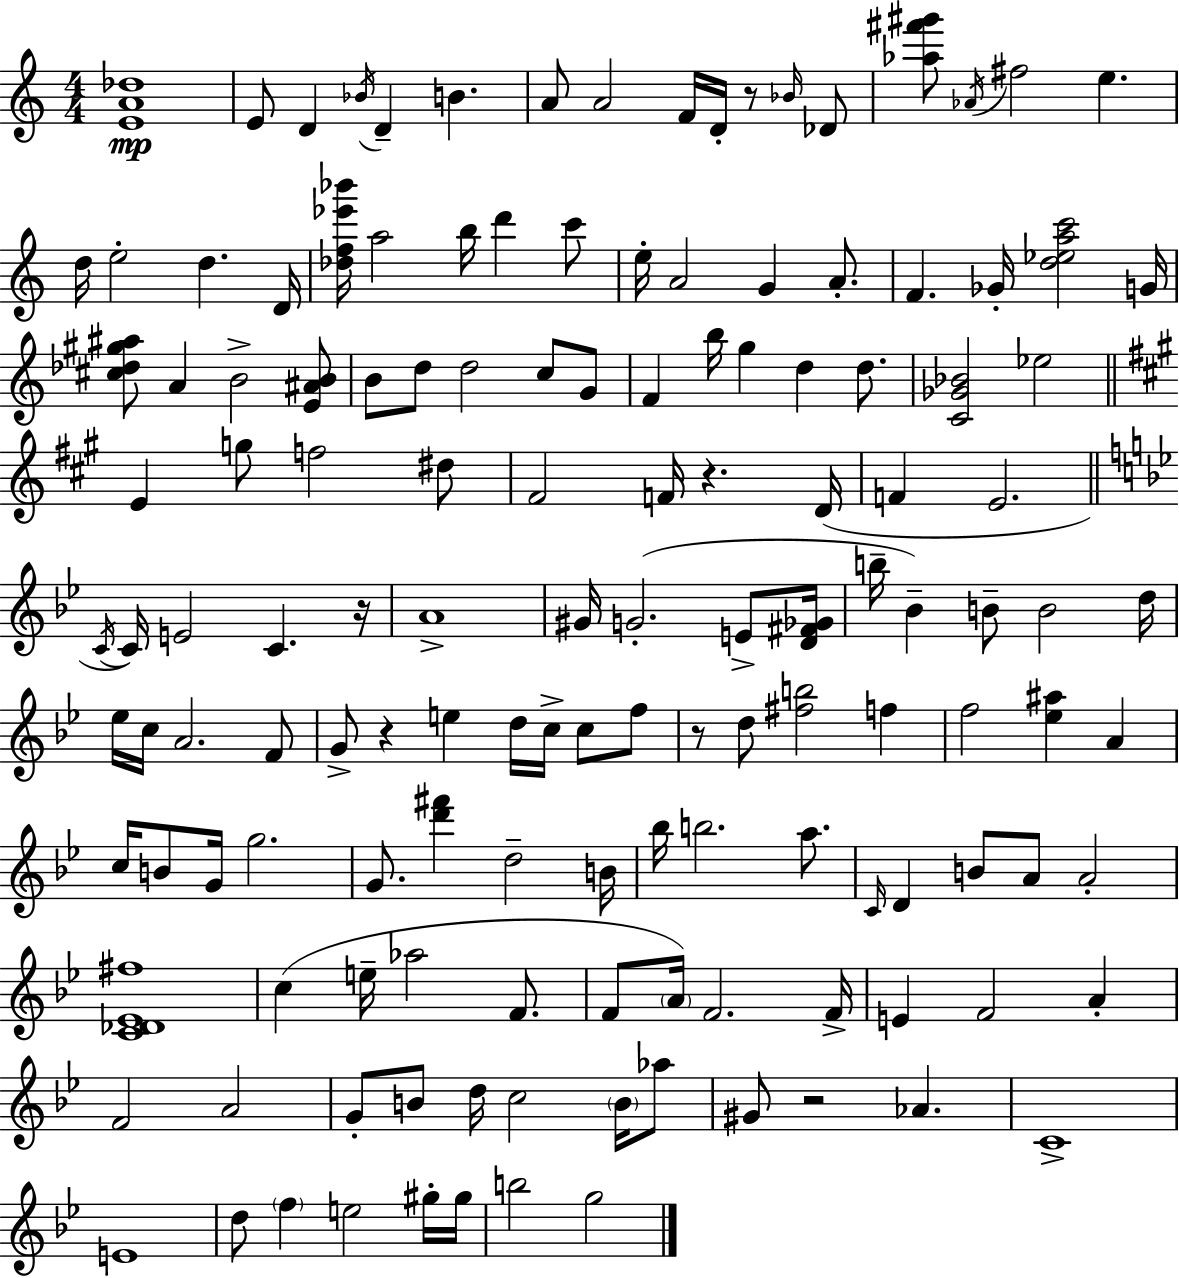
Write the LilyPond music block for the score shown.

{
  \clef treble
  \numericTimeSignature
  \time 4/4
  \key c \major
  <e' a' des''>1\mp | e'8 d'4 \acciaccatura { bes'16 } d'4-- b'4. | a'8 a'2 f'16 d'16-. r8 \grace { bes'16 } des'8 | <aes'' fis''' gis'''>8 \acciaccatura { aes'16 } fis''2 e''4. | \break d''16 e''2-. d''4. d'16 | <des'' f'' ees''' bes'''>16 a''2 b''16 d'''4 c'''8 | e''16-. a'2 g'4 a'8.-. | f'4. ges'16-. <d'' ees'' a'' c'''>2 g'16 | \break <cis'' des'' gis'' ais''>8 a'4 b'2-> <e' ais' b'>8 | b'8 d''8 d''2 c''8 g'8 | f'4 b''16 g''4 d''4 d''8. | <c' ges' bes'>2 ees''2 | \break \bar "||" \break \key a \major e'4 g''8 f''2 dis''8 | fis'2 f'16 r4. d'16( | f'4 e'2. | \bar "||" \break \key bes \major \acciaccatura { c'16 }) c'16 e'2 c'4. r16 | a'1-> | gis'16 g'2.-.( e'8-> <d' fis' ges'>16 | b''16-- bes'4--) b'8-- b'2 d''16 | \break ees''16 c''16 a'2. f'8 | g'8-> r4 e''4 d''16 c''16-> c''8 f''8 | r8 d''8 <fis'' b''>2 f''4 | f''2 <ees'' ais''>4 a'4 | \break c''16 b'8 g'16 g''2. | g'8. <d''' fis'''>4 d''2-- b'16 | bes''16 b''2. a''8. | \grace { c'16 } d'4 b'8 a'8 a'2-. | \break <c' des' ees' fis''>1 | c''4( e''16-- aes''2 f'8. | f'8 \parenthesize a'16) f'2. f'16-> | e'4 f'2 a'4-. | \break f'2 a'2 | g'8-. b'8 d''16 c''2 \parenthesize b'16 aes''8 | gis'8 r2 aes'4. | c'1-> | \break e'1 | d''8 \parenthesize f''4 e''2 gis''16-. gis''16 | b''2 g''2 | \bar "|."
}